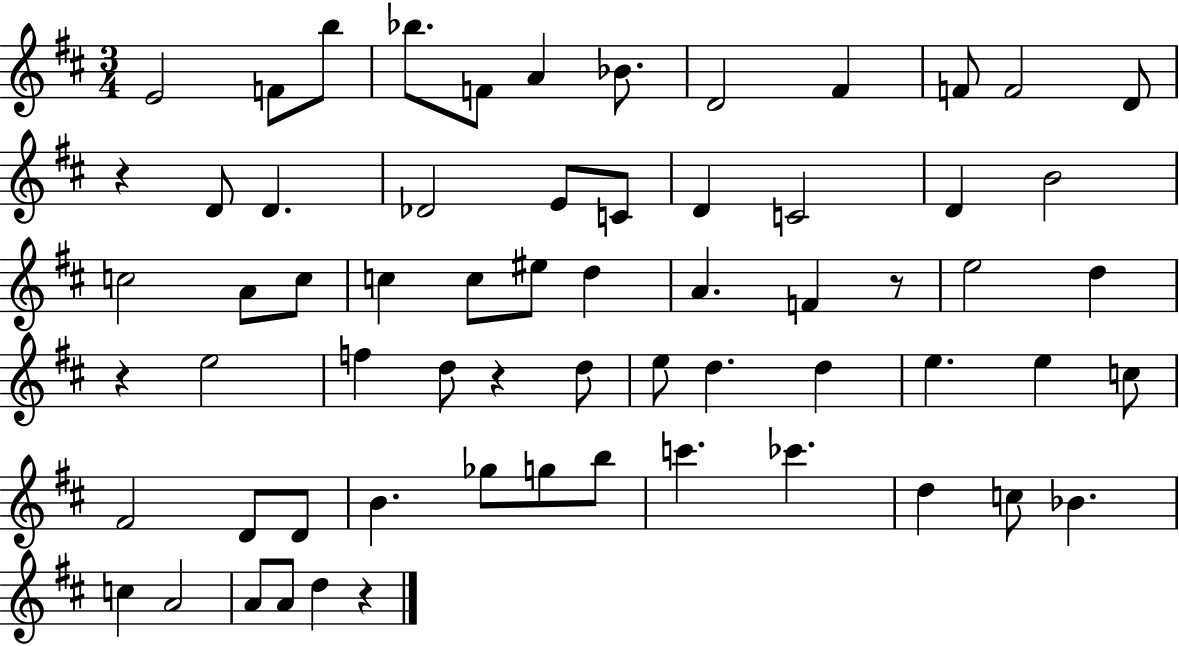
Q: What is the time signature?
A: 3/4